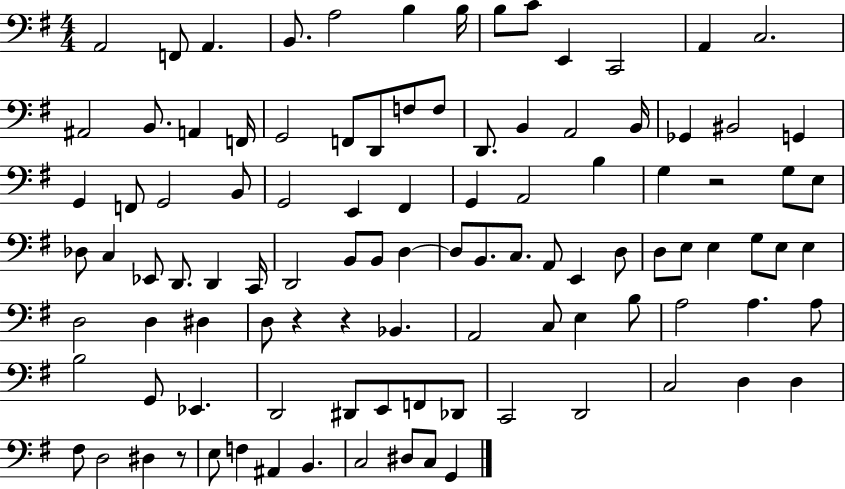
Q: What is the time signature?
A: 4/4